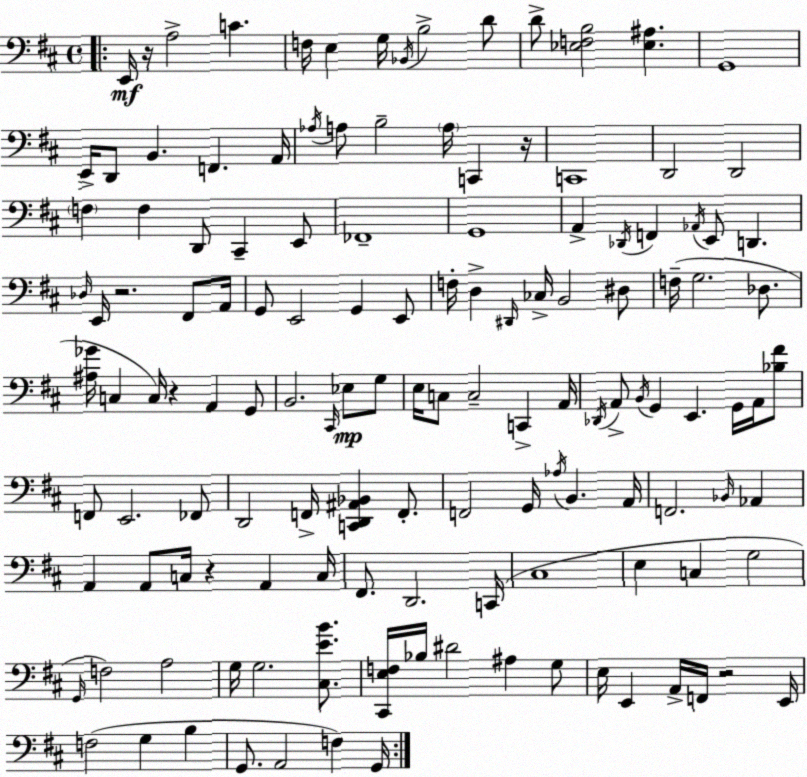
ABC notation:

X:1
T:
M:C
L:1/8
K:D clef=bass
|: !mf!E,,/2 z/2 !accent!A,4 =C3 | =F,/2 E,2 G,/2 {/_B,,/2} !accent!=B,4 D | !accent!D [_E,=F,B,]4 [_E,^A,]3 | G,,8 |
!accent!E,,/2 D,, B,,3 =F,,3 A,,/2 | {/_A,/2} =A, !tenuto!B,4 =A,/2 =C,,2 z/2 | =C,,8 | D,,4 D,,4 |
=F,2 =F,2 D,, !tenuto!C,,2 E,, | !tenuto!_F,,8 | G,,8 | !accent!A,,2 {/_D,,/2} =F,,2 {/_A,,/2} E,, =D,,3 |
{_D,/2} E,,/2 z6 F,, A,,/2 | G,, E,,4 G,,2 E,, | .=F,/2 !accent!D,2 {^D,,/2} !accent!_C,/2 B,,4 ^D, | (!tenuto!=F,/2 G,6 _D,3/2 |
[^A,_G]/2 =C,2 =C,/2) z2 =A,,2 =G,, | B,,6 {C,,/2} !mp!_E, G, | E,/2 =C, !tenuto!=C,4 !accent!=C,,2 A,,/2 | {/_D,,/2} !accent!A,, {/B,,/2} G,,2 E,,3 G,,/2 A,,/2 [_B,F] |
=F,, E,,6 _F,, | D,,4 !accent!=F,,/2 [=C,,D,,^A,,_B,,]2 .=F,,3/2 | =F,,4 G,,/2 {/_A,/2} B,,3 =A,,/2 | =F,,6 {_B,,/2} _A,,2 |
A,,2 A,, =C,/2 z2 A,,2 =C,/2 | F,,3/2 D,,6 (=C,,/2 | C,8 | E,2 =C,2 G,4 |
{G,,/2} =F,4) A,4 | G,/2 G,6 [C,EB]3/2 | [C,,E,=F,]/2 _B,/2 ^D4 ^A,2 G, | E,/2 E,,2 !accent!A,,/2 =F,,/2 z4 E,,/2 |
(=F,4 G,2 B,2 | G,,3/2 A,,4 =F,2) G,,/2 :|